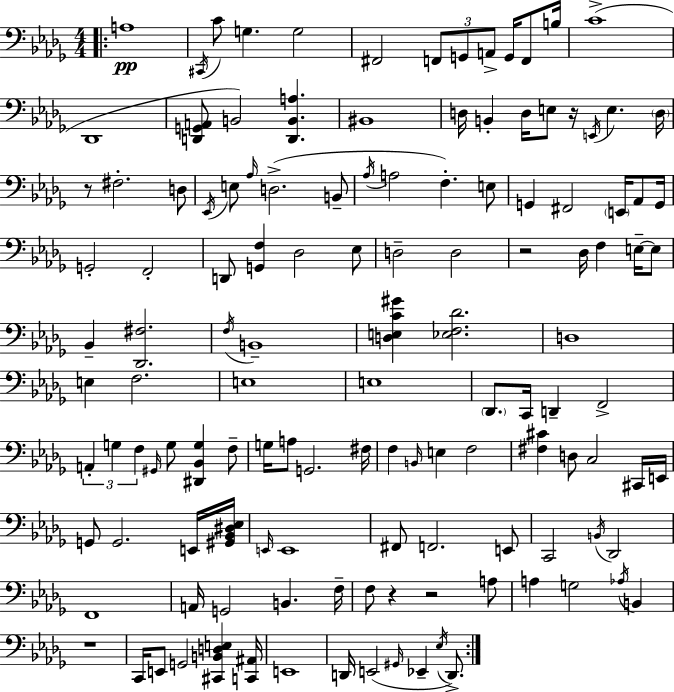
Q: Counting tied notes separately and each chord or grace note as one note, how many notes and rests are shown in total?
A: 129